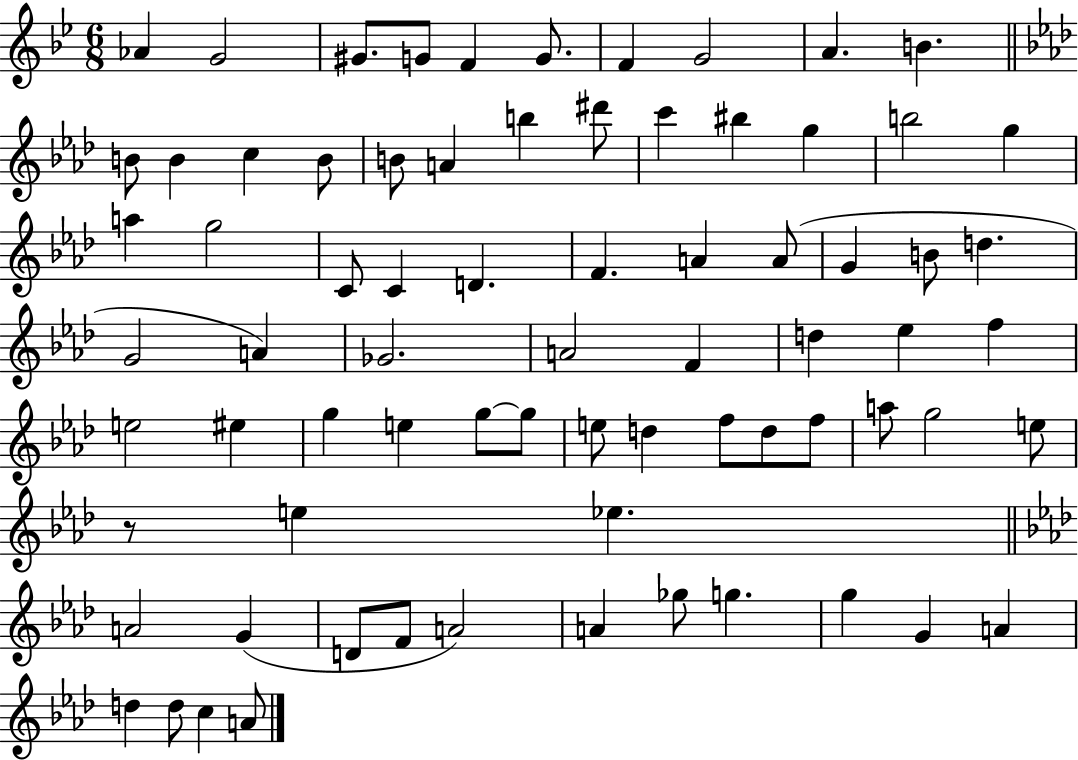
Ab4/q G4/h G#4/e. G4/e F4/q G4/e. F4/q G4/h A4/q. B4/q. B4/e B4/q C5/q B4/e B4/e A4/q B5/q D#6/e C6/q B#5/q G5/q B5/h G5/q A5/q G5/h C4/e C4/q D4/q. F4/q. A4/q A4/e G4/q B4/e D5/q. G4/h A4/q Gb4/h. A4/h F4/q D5/q Eb5/q F5/q E5/h E#5/q G5/q E5/q G5/e G5/e E5/e D5/q F5/e D5/e F5/e A5/e G5/h E5/e R/e E5/q Eb5/q. A4/h G4/q D4/e F4/e A4/h A4/q Gb5/e G5/q. G5/q G4/q A4/q D5/q D5/e C5/q A4/e